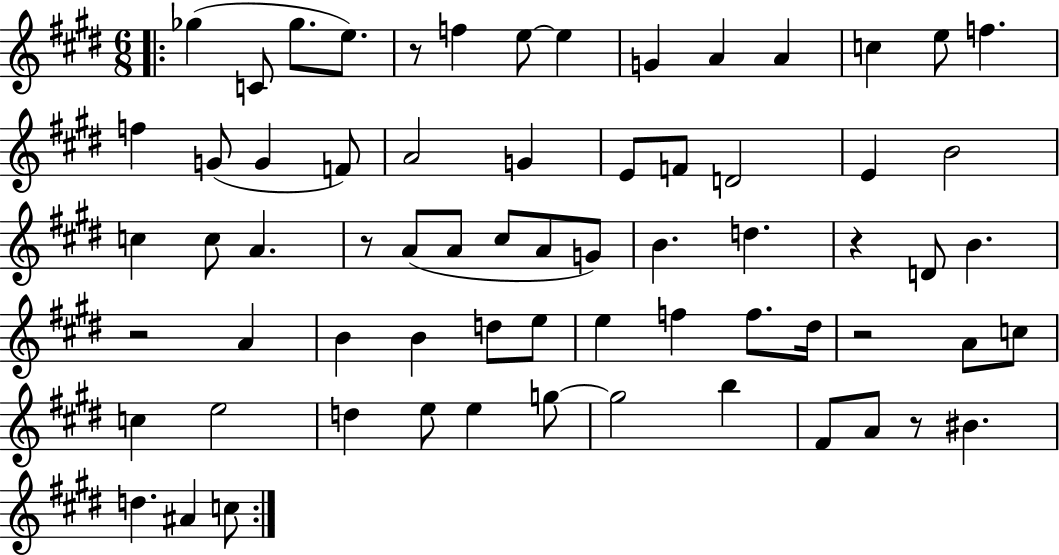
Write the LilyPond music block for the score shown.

{
  \clef treble
  \numericTimeSignature
  \time 6/8
  \key e \major
  \repeat volta 2 { \bar ".|:" ges''4( c'8 ges''8. e''8.) | r8 f''4 e''8~ e''4 | g'4 a'4 a'4 | c''4 e''8 f''4. | \break f''4 g'8( g'4 f'8) | a'2 g'4 | e'8 f'8 d'2 | e'4 b'2 | \break c''4 c''8 a'4. | r8 a'8( a'8 cis''8 a'8 g'8) | b'4. d''4. | r4 d'8 b'4. | \break r2 a'4 | b'4 b'4 d''8 e''8 | e''4 f''4 f''8. dis''16 | r2 a'8 c''8 | \break c''4 e''2 | d''4 e''8 e''4 g''8~ | g''2 b''4 | fis'8 a'8 r8 bis'4. | \break d''4. ais'4 c''8 | }
}